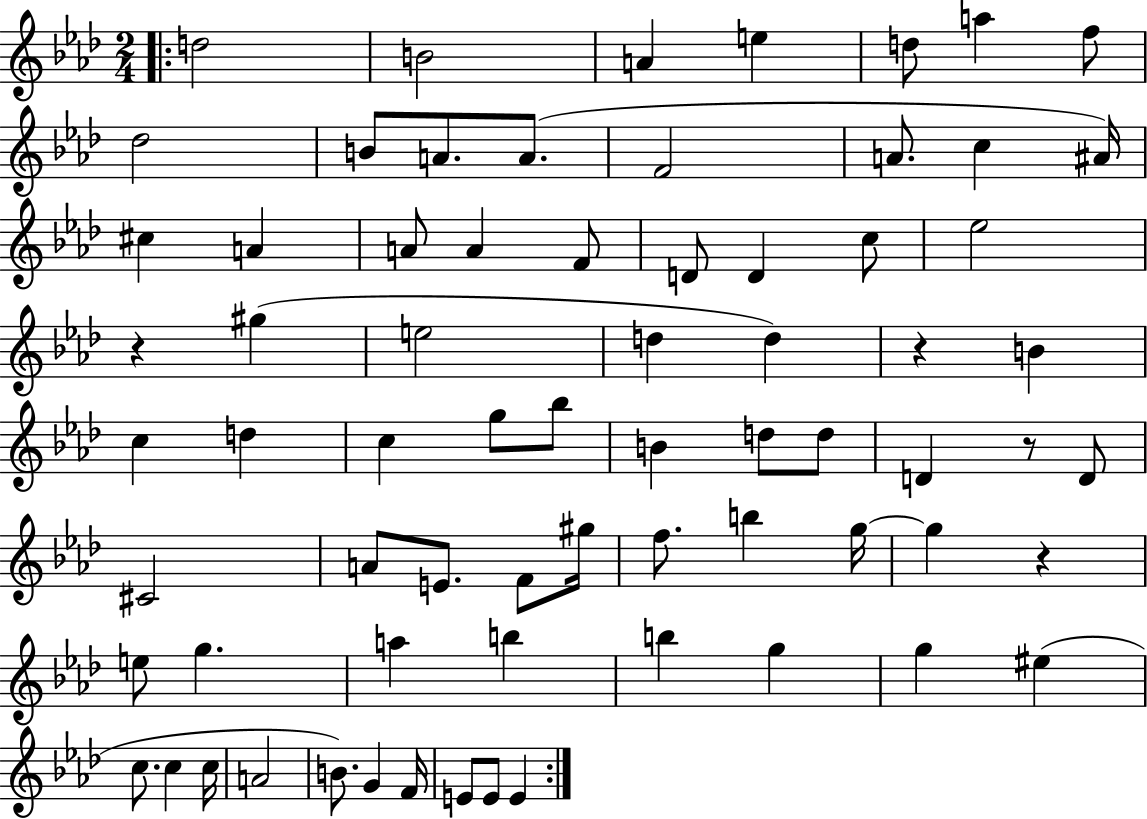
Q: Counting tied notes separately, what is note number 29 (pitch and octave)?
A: B4